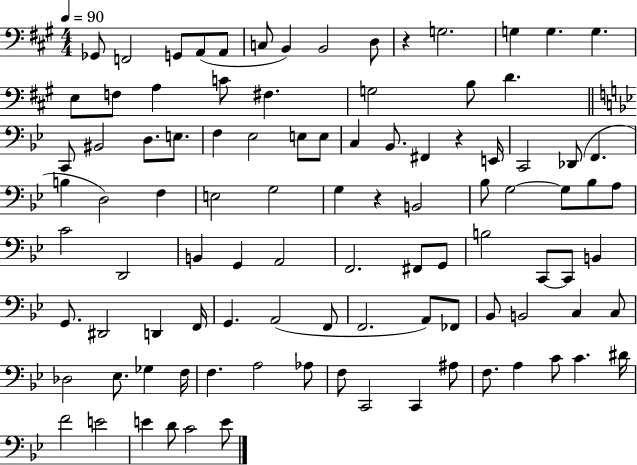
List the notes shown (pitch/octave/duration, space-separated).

Gb2/e F2/h G2/e A2/e A2/e C3/e B2/q B2/h D3/e R/q G3/h. G3/q G3/q. G3/q. E3/e F3/e A3/q C4/e F#3/q. G3/h B3/e D4/q. C2/e B#2/h D3/e. E3/e. F3/q Eb3/h E3/e E3/e C3/q Bb2/e. F#2/q R/q E2/s C2/h Db2/e F2/q. B3/q D3/h F3/q E3/h G3/h G3/q R/q B2/h Bb3/e G3/h G3/e Bb3/e A3/e C4/h D2/h B2/q G2/q A2/h F2/h. F#2/e G2/e B3/h C2/e C2/e B2/q G2/e. D#2/h D2/q F2/s G2/q. A2/h F2/e F2/h. A2/e Fb2/e Bb2/e B2/h C3/q C3/e Db3/h Eb3/e. Gb3/q F3/s F3/q. A3/h Ab3/e F3/e C2/h C2/q A#3/e F3/e. A3/q C4/e C4/q. D#4/s F4/h E4/h E4/q D4/e C4/h E4/e